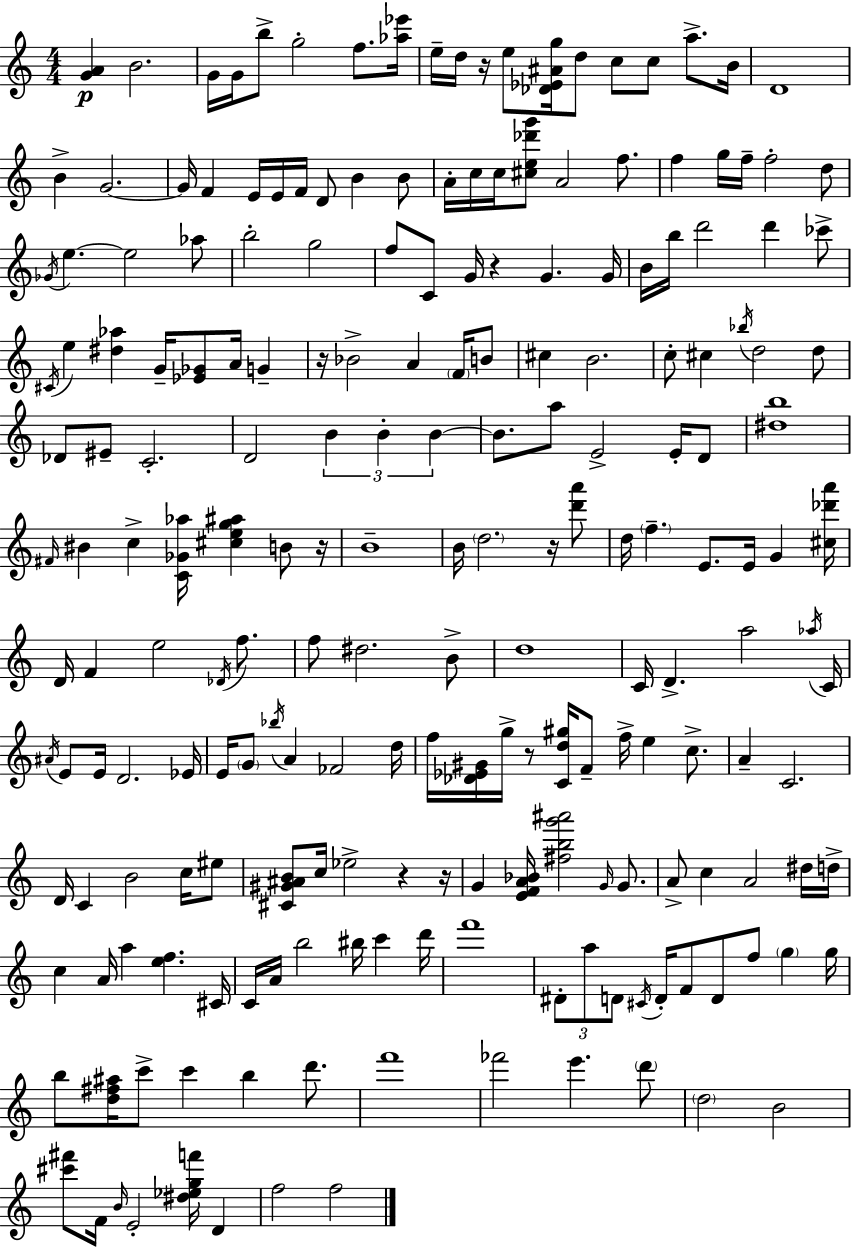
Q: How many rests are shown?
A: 8